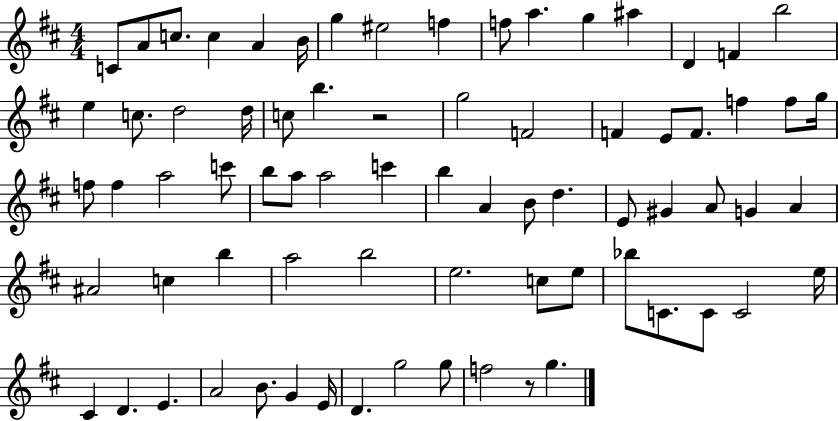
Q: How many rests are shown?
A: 2